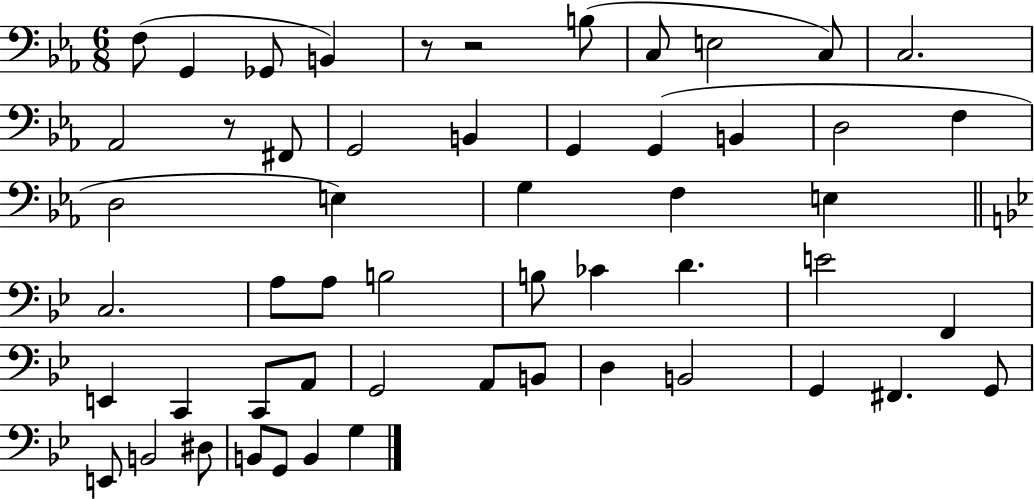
X:1
T:
M:6/8
L:1/8
K:Eb clef=bass
(F, G,,2 _G,, =B,,2) | z z4 (=B, | C, =E,4 C,) | C,6 |
A,,4 z ^F,, | G,,4 =B,,2 | G,,2 (G,,2 =B,,2 | D,4 F,2 |
D,4 =E,2) | G,2 F,2 =E,2 ||
K:Gm clef=bass
C,6 | A, A, =B,4 | =B, _C2 D3 | =E4 F,,2 |
=E,,2 C,,2 C,, A,, | G,,4 A,, =B,, | D,2 =B,,4 | G,,2 ^F,,3 G,, |
=E,, =B,,4 ^D, | =B,, G,, =B,,2 G,2 |]